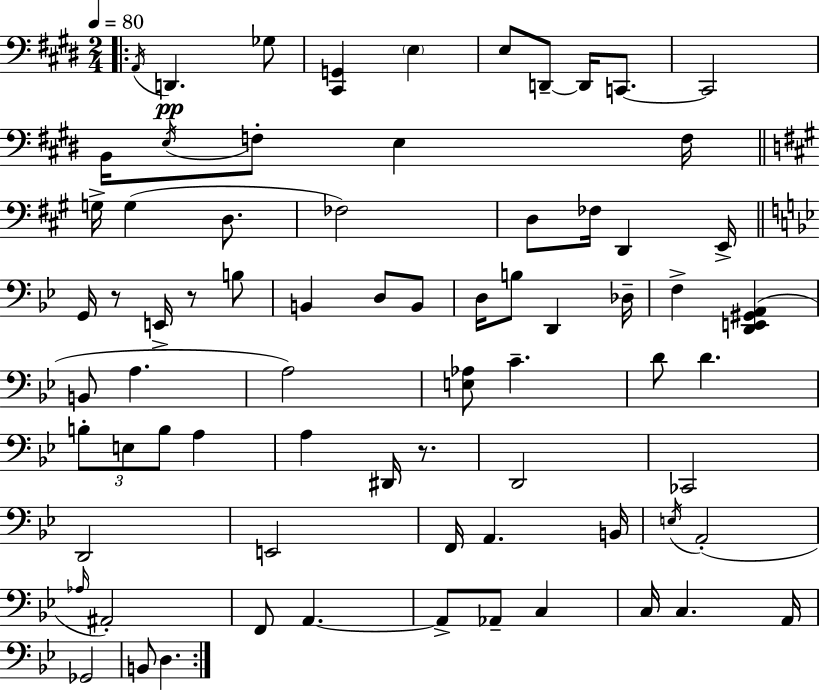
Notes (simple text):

{A2/s} D2/q. Gb3/e [C#2,G2]/q E3/q E3/e D2/e D2/s C2/e. C2/h B2/s {E3/s} F3/e E3/q F3/s G3/s G3/q D3/e. Fb3/h D3/e Fb3/s D2/q E2/s G2/s R/e E2/s R/e B3/e B2/q D3/e B2/e D3/s B3/e D2/q Db3/s F3/q [D2,E2,G#2,A2]/q B2/e A3/q. A3/h [E3,Ab3]/e C4/q. D4/e D4/q. 3(B3/e E3/e B3/e) A3/q A3/q D#2/s R/e. D2/h Cb2/h D2/h E2/h F2/s A2/q. B2/s {E3/s} A2/h {Ab3/s} A#2/h F2/e A2/q. A2/e Ab2/e C3/q C3/s C3/q. A2/s Gb2/h B2/e D3/q.